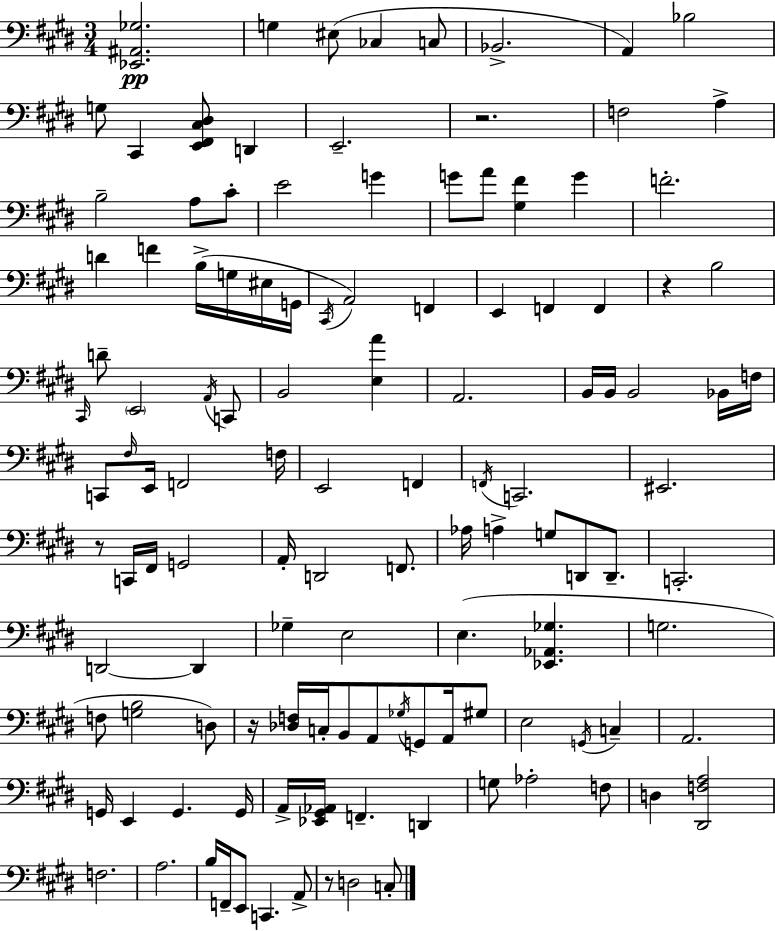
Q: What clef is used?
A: bass